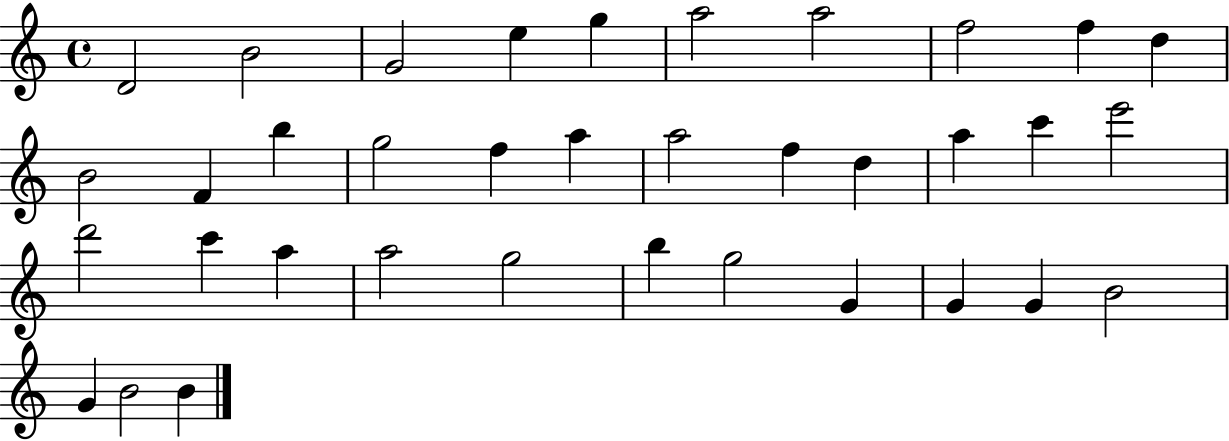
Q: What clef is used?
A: treble